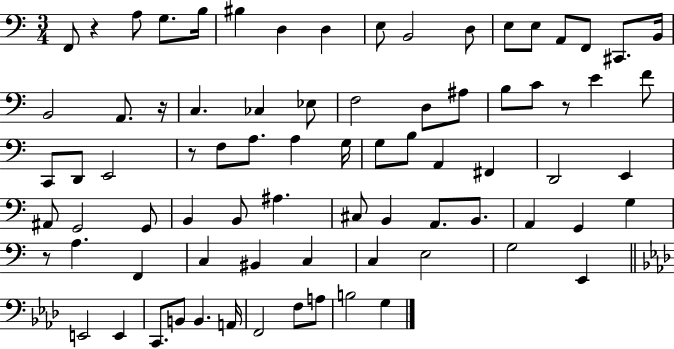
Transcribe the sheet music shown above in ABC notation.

X:1
T:
M:3/4
L:1/8
K:C clef=bass
F,, z2 A, G,3/2 B,/2 | ^B,2 D,2 D,2 | E, B,,4 D, | E, E, A,, F,, ^C,,3/2 B,,/2 |
B,,4 A,,3/2 z/2 | C,3 _C,2 _E, | F,4 D, ^A, | B, C z E2 F |
C,, D,, E,,4 | z F, A,3/2 A,2 G,/2 | G, B, A,,2 ^F,,2 | D,,4 E,,2 |
^A,, G,,4 G,, | B,,2 B,, ^A,3 | ^C, B,,2 A,,3/2 B,,3/2 | A,,2 G,,2 G,2 |
z A,3 F,,2 | C,2 ^B,,2 C,2 | C,2 E,4 | G,4 E,,2 ||
K:Ab clef=bass
=E,,4 =E,,2 | C,,3/2 =B,, =B,,3 =A,,/2 | F,,4 F, =A, | =B,4 G,2 |]